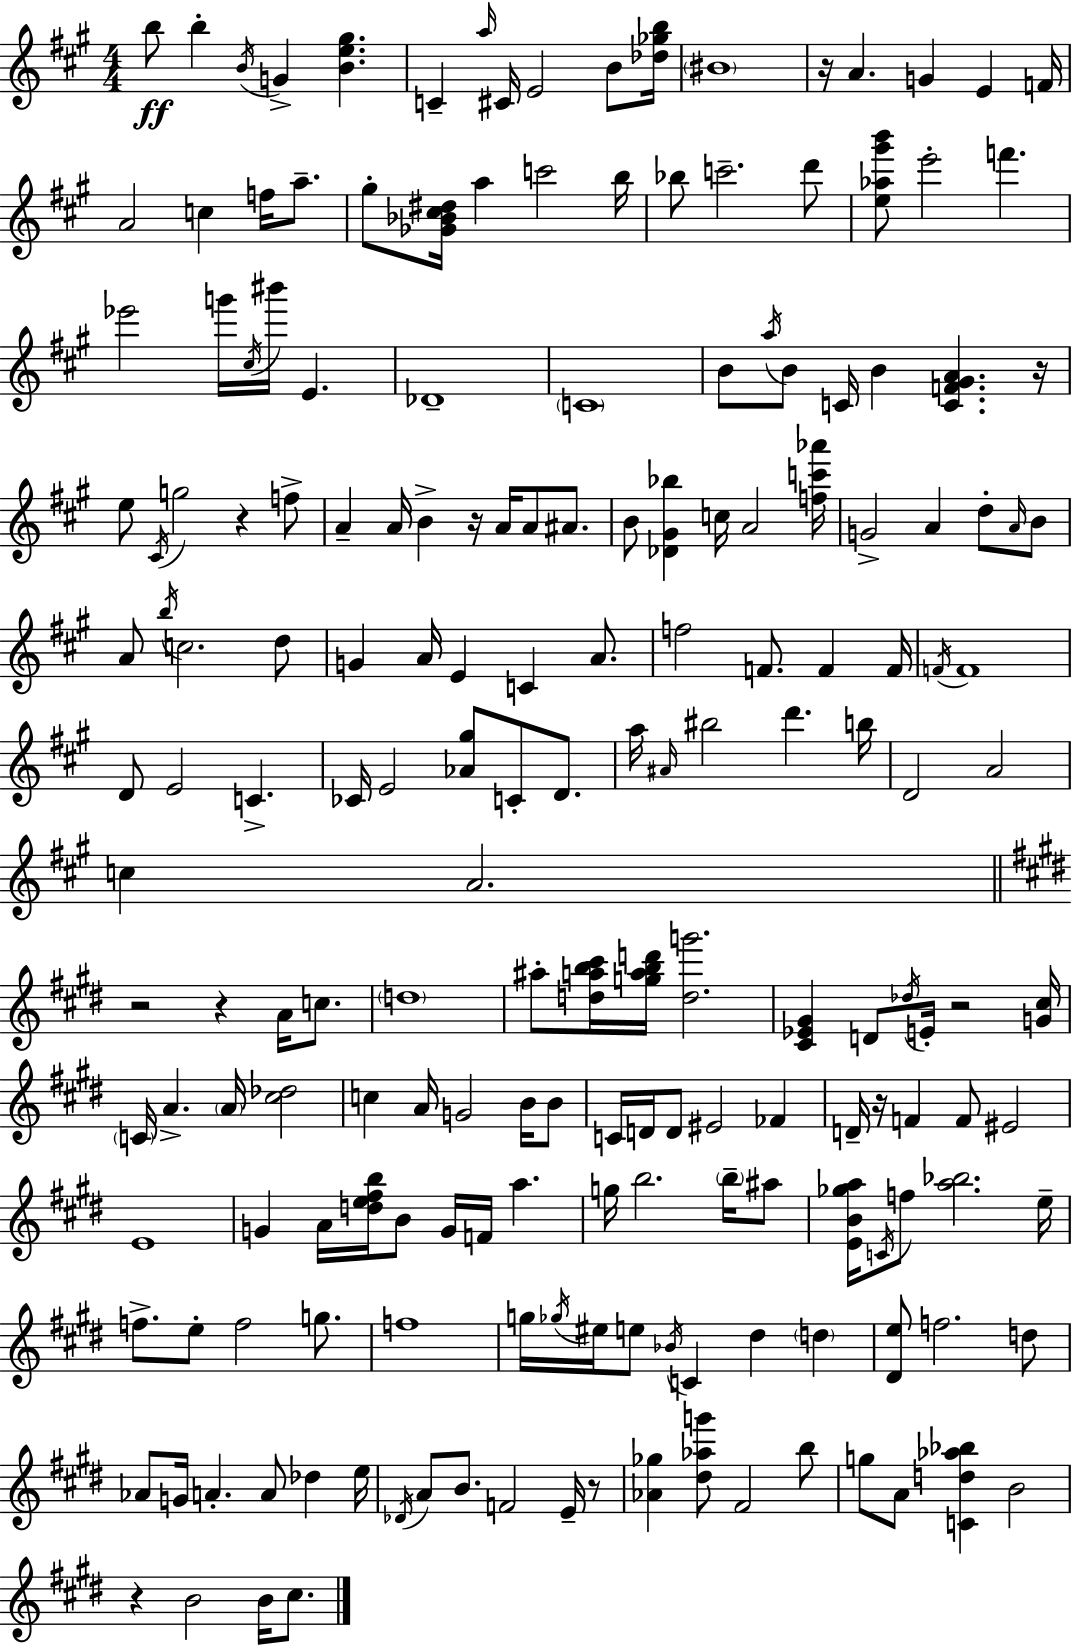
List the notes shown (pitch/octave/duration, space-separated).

B5/e B5/q {B4/s} G4/q [B4,E5,G#5]/q. C4/q {A5/s} C#4/s E4/h B4/e [Db5,Gb5,B5]/s B#4/w R/s A4/q. G4/q E4/q F4/s A4/h C5/q F5/s A5/e. G#5/e [Gb4,Bb4,C#5,D#5]/s A5/q C6/h B5/s Bb5/e C6/h. D6/e [E5,Ab5,G#6,B6]/e E6/h F6/q. Eb6/h G6/s {C#5/s} B#6/s E4/q. Db4/w C4/w B4/e {A5/s} B4/e C4/s B4/q [C4,F4,G#4,A4]/q. R/s E5/e {C#4/s} G5/h R/q F5/e A4/q A4/s B4/q R/s A4/s A4/e A#4/e. B4/e [Db4,G#4,Bb5]/q C5/s A4/h [F5,C6,Ab6]/s G4/h A4/q D5/e {A4/s} B4/e A4/e {B5/s} C5/h. D5/e G4/q A4/s E4/q C4/q A4/e. F5/h F4/e. F4/q F4/s {F4/s} F4/w D4/e E4/h C4/q. Cb4/s E4/h [Ab4,G#5]/e C4/e D4/e. A5/s {A#4/s} B#5/h D6/q. B5/s D4/h A4/h C5/q A4/h. R/h R/q A4/s C5/e. D5/w A#5/e [D5,A5,B5,C#6]/s [G5,A5,B5,D6]/s [D5,G6]/h. [C#4,Eb4,G#4]/q D4/e {Db5/s} E4/s R/h [G4,C#5]/s C4/s A4/q. A4/s [C#5,Db5]/h C5/q A4/s G4/h B4/s B4/e C4/s D4/s D4/e E#4/h Fb4/q D4/s R/s F4/q F4/e E#4/h E4/w G4/q A4/s [D5,E5,F#5,B5]/s B4/e G4/s F4/s A5/q. G5/s B5/h. B5/s A#5/e [E4,B4,Gb5,A5]/s {C4/s} F5/e [A5,Bb5]/h. E5/s F5/e. E5/e F5/h G5/e. F5/w G5/s {Gb5/s} E#5/s E5/e {Bb4/s} C4/q D#5/q D5/q [D#4,E5]/e F5/h. D5/e Ab4/e G4/s A4/q. A4/e Db5/q E5/s {Db4/s} A4/e B4/e. F4/h E4/s R/e [Ab4,Gb5]/q [D#5,Ab5,G6]/e F#4/h B5/e G5/e A4/e [C4,D5,Ab5,Bb5]/q B4/h R/q B4/h B4/s C#5/e.